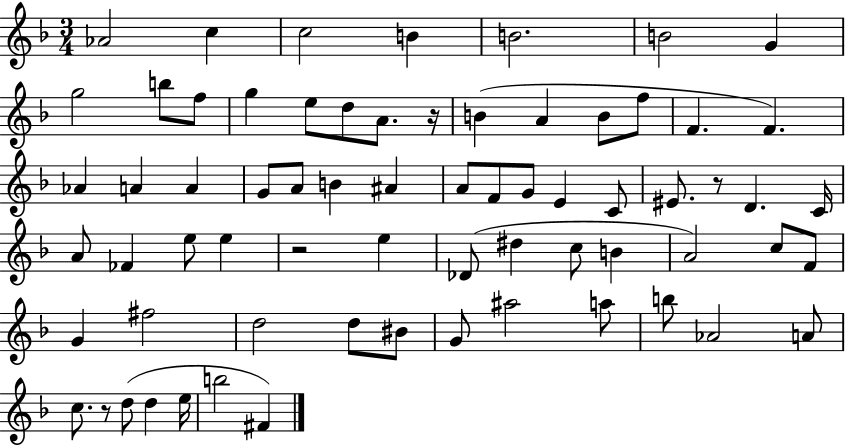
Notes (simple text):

Ab4/h C5/q C5/h B4/q B4/h. B4/h G4/q G5/h B5/e F5/e G5/q E5/e D5/e A4/e. R/s B4/q A4/q B4/e F5/e F4/q. F4/q. Ab4/q A4/q A4/q G4/e A4/e B4/q A#4/q A4/e F4/e G4/e E4/q C4/e E#4/e. R/e D4/q. C4/s A4/e Fb4/q E5/e E5/q R/h E5/q Db4/e D#5/q C5/e B4/q A4/h C5/e F4/e G4/q F#5/h D5/h D5/e B#4/e G4/e A#5/h A5/e B5/e Ab4/h A4/e C5/e. R/e D5/e D5/q E5/s B5/h F#4/q